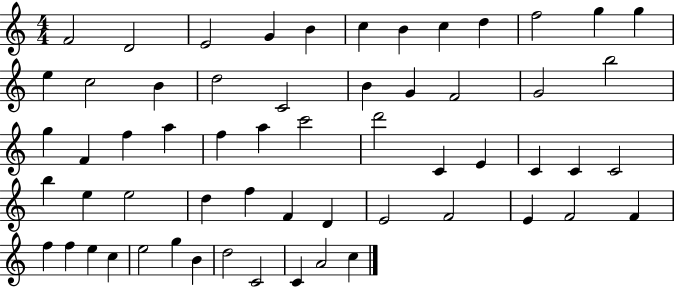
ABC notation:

X:1
T:
M:4/4
L:1/8
K:C
F4 D4 | E4 G2 B2 | c2 B2 c2 d2 | f4 g2 g2 |
e2 c4 B2 | d4 C4 | B2 G2 F4 | G4 b4 |
g2 F2 f2 a2 | f2 a2 c'4 | d'4 C2 E2 | C2 C2 C4 |
b2 e2 e4 | d2 f2 F2 D2 | E4 F4 | E2 F4 F2 |
f2 f2 e2 c2 | e4 g2 B2 | d4 C4 | C2 A4 c2 |]